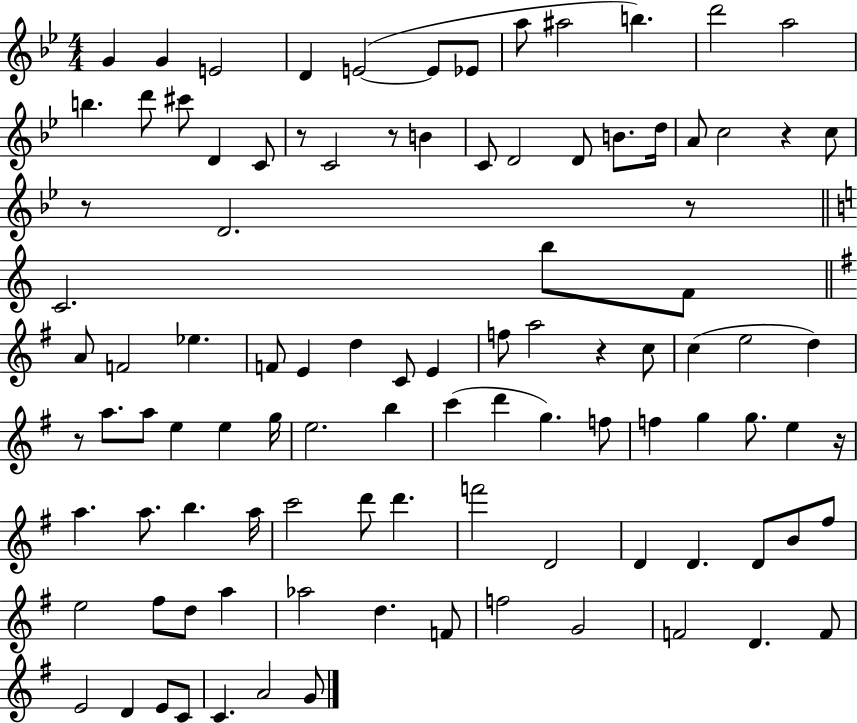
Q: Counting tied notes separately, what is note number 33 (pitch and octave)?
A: F4